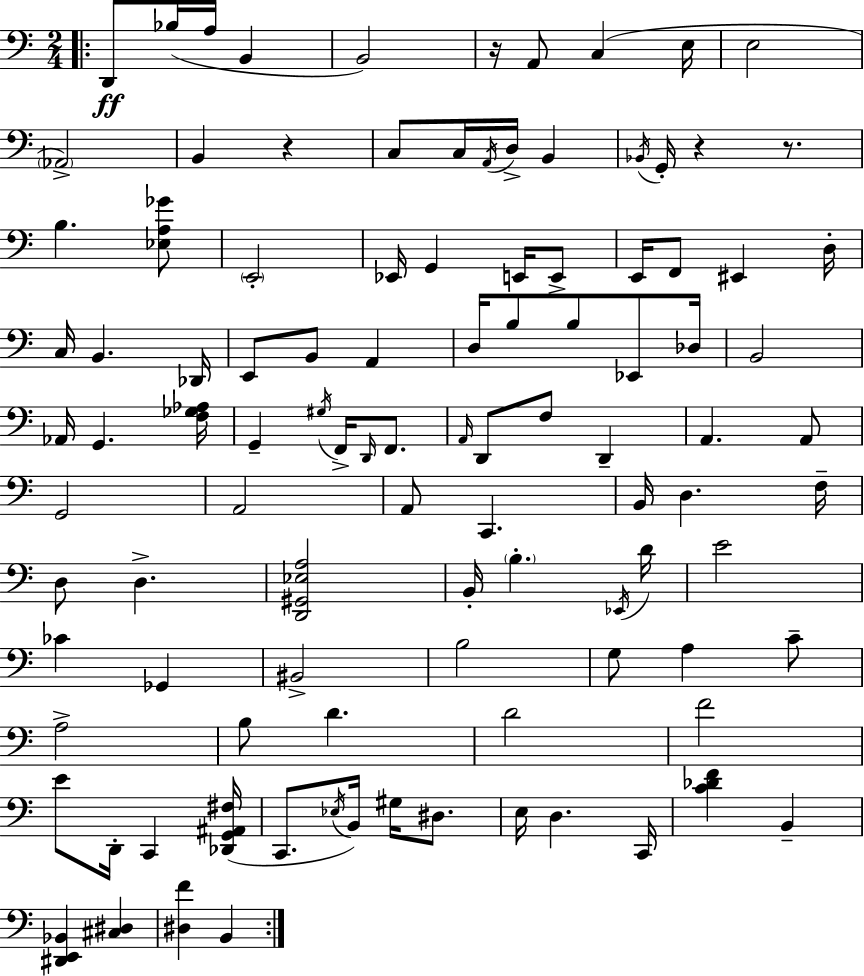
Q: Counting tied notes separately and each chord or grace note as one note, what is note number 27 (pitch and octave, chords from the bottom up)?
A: F2